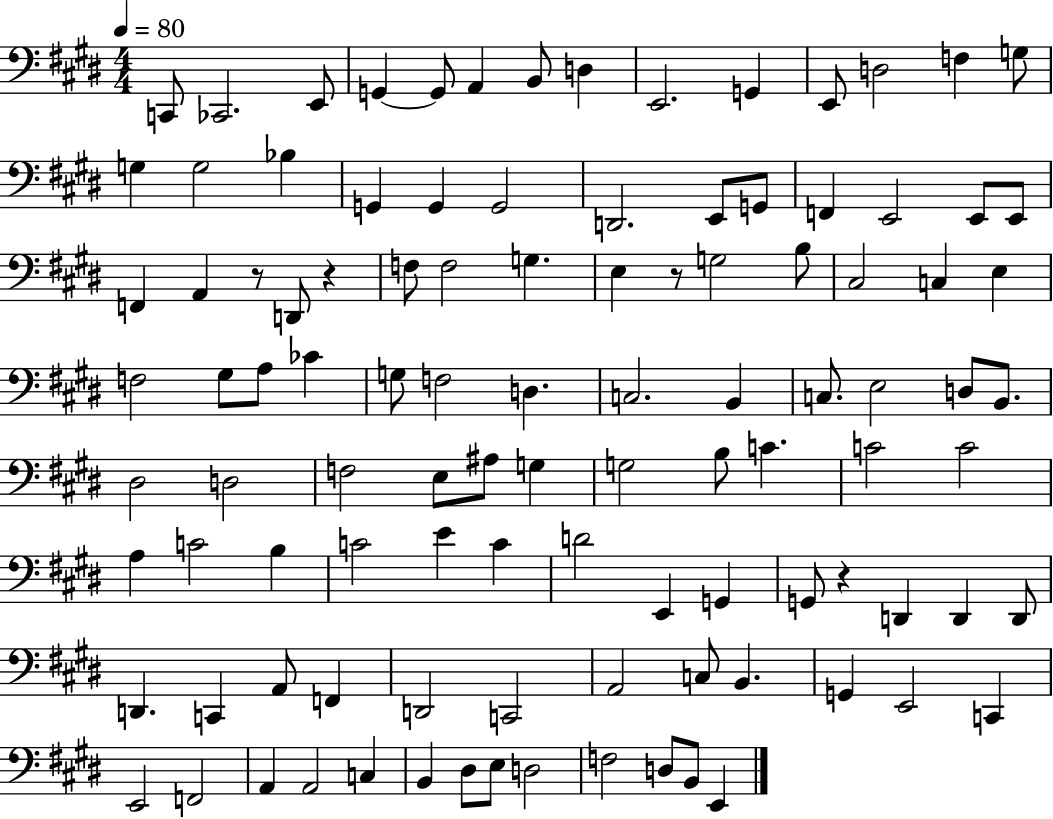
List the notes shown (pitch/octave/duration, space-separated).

C2/e Cb2/h. E2/e G2/q G2/e A2/q B2/e D3/q E2/h. G2/q E2/e D3/h F3/q G3/e G3/q G3/h Bb3/q G2/q G2/q G2/h D2/h. E2/e G2/e F2/q E2/h E2/e E2/e F2/q A2/q R/e D2/e R/q F3/e F3/h G3/q. E3/q R/e G3/h B3/e C#3/h C3/q E3/q F3/h G#3/e A3/e Cb4/q G3/e F3/h D3/q. C3/h. B2/q C3/e. E3/h D3/e B2/e. D#3/h D3/h F3/h E3/e A#3/e G3/q G3/h B3/e C4/q. C4/h C4/h A3/q C4/h B3/q C4/h E4/q C4/q D4/h E2/q G2/q G2/e R/q D2/q D2/q D2/e D2/q. C2/q A2/e F2/q D2/h C2/h A2/h C3/e B2/q. G2/q E2/h C2/q E2/h F2/h A2/q A2/h C3/q B2/q D#3/e E3/e D3/h F3/h D3/e B2/e E2/q